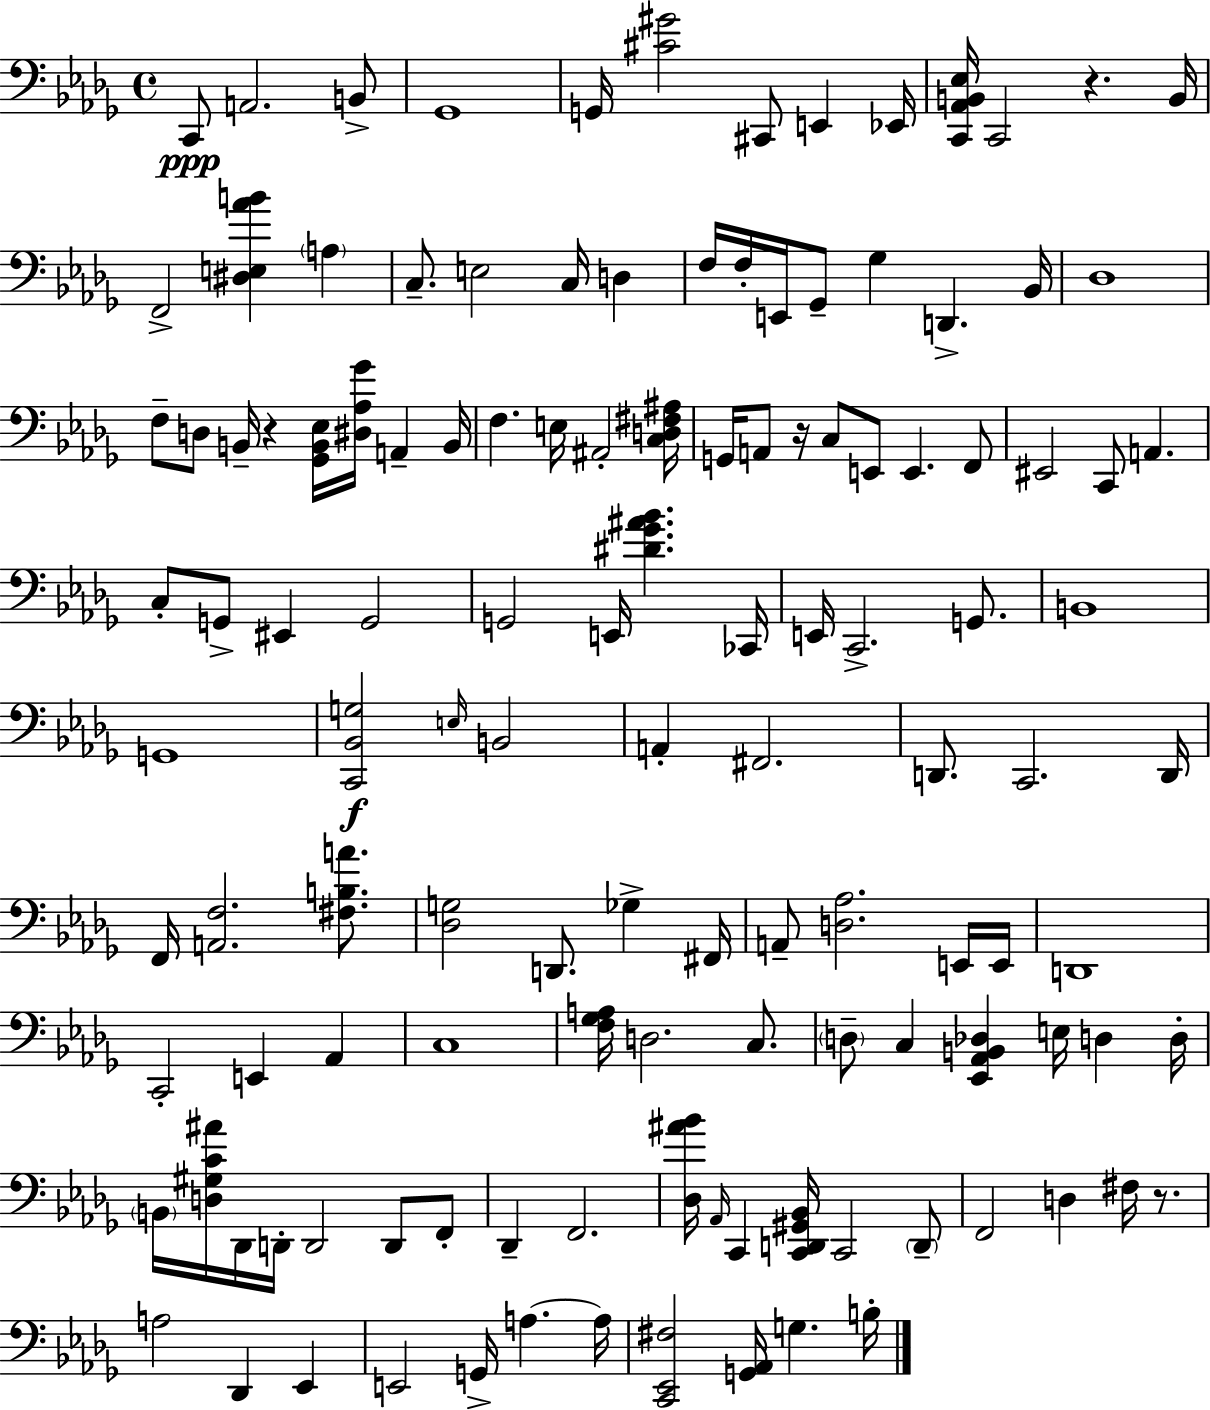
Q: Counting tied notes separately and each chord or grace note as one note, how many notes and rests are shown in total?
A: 126